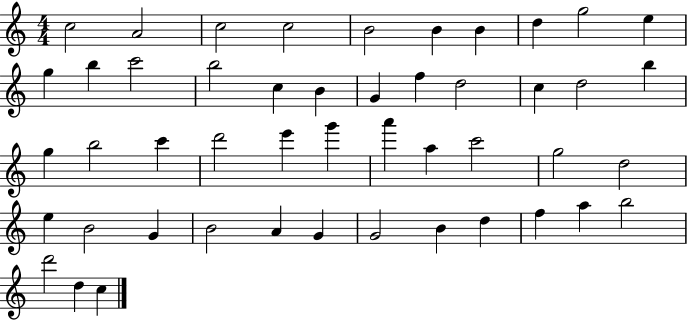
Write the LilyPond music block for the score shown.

{
  \clef treble
  \numericTimeSignature
  \time 4/4
  \key c \major
  c''2 a'2 | c''2 c''2 | b'2 b'4 b'4 | d''4 g''2 e''4 | \break g''4 b''4 c'''2 | b''2 c''4 b'4 | g'4 f''4 d''2 | c''4 d''2 b''4 | \break g''4 b''2 c'''4 | d'''2 e'''4 g'''4 | a'''4 a''4 c'''2 | g''2 d''2 | \break e''4 b'2 g'4 | b'2 a'4 g'4 | g'2 b'4 d''4 | f''4 a''4 b''2 | \break d'''2 d''4 c''4 | \bar "|."
}